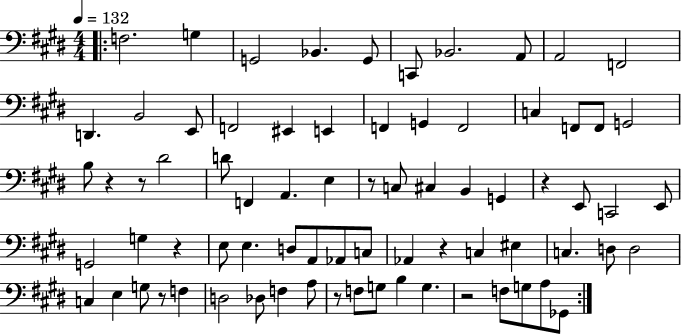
{
  \clef bass
  \numericTimeSignature
  \time 4/4
  \key e \major
  \tempo 4 = 132
  \repeat volta 2 { \bar ".|:" f2. g4 | g,2 bes,4. g,8 | c,8 bes,2. a,8 | a,2 f,2 | \break d,4. b,2 e,8 | f,2 eis,4 e,4 | f,4 g,4 f,2 | c4 f,8 f,8 g,2 | \break b8 r4 r8 dis'2 | d'8 f,4 a,4. e4 | r8 c8 cis4 b,4 g,4 | r4 e,8 c,2 e,8 | \break g,2 g4 r4 | e8 e4. d8 a,8 aes,8 c8 | aes,4 r4 c4 eis4 | c4. d8 d2 | \break c4 e4 g8 r8 f4 | d2 des8 f4 a8 | r8 f8 g8 b4 g4. | r2 f8 g8 a8 ges,8 | \break }
}